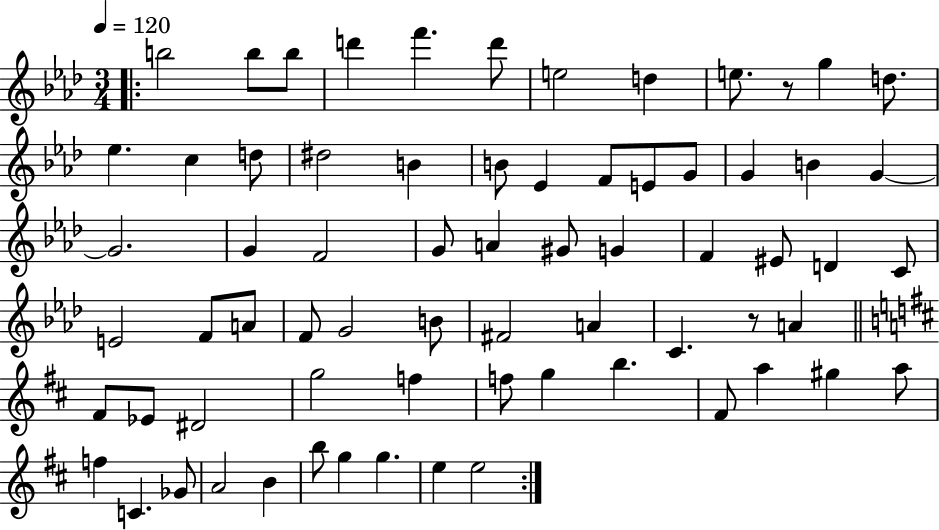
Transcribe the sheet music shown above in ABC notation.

X:1
T:
M:3/4
L:1/8
Q:1/4=120
K:Ab
|: =b4 =b =b | =d'2 f'3 =d' | =e4 =d2 | =e3/2 z g2 =d3/2 |
e3 c2 =d | ^d4 =B2 | =B E2 F =E G | G2 =B2 G2- |
G6 | G2 F4 | G =A2 ^G =G2 | F2 ^E =D2 C |
=E4 F =A | F G4 =B | ^F4 =A2 | C3 z =A2 ||
K:Bm
F _E ^D4 | g4 =f2 | =f g2 b3 | F a2 ^g2 a |
=f2 =C3 _G | A4 B2 | b g2 g3 | e2 e4 :|